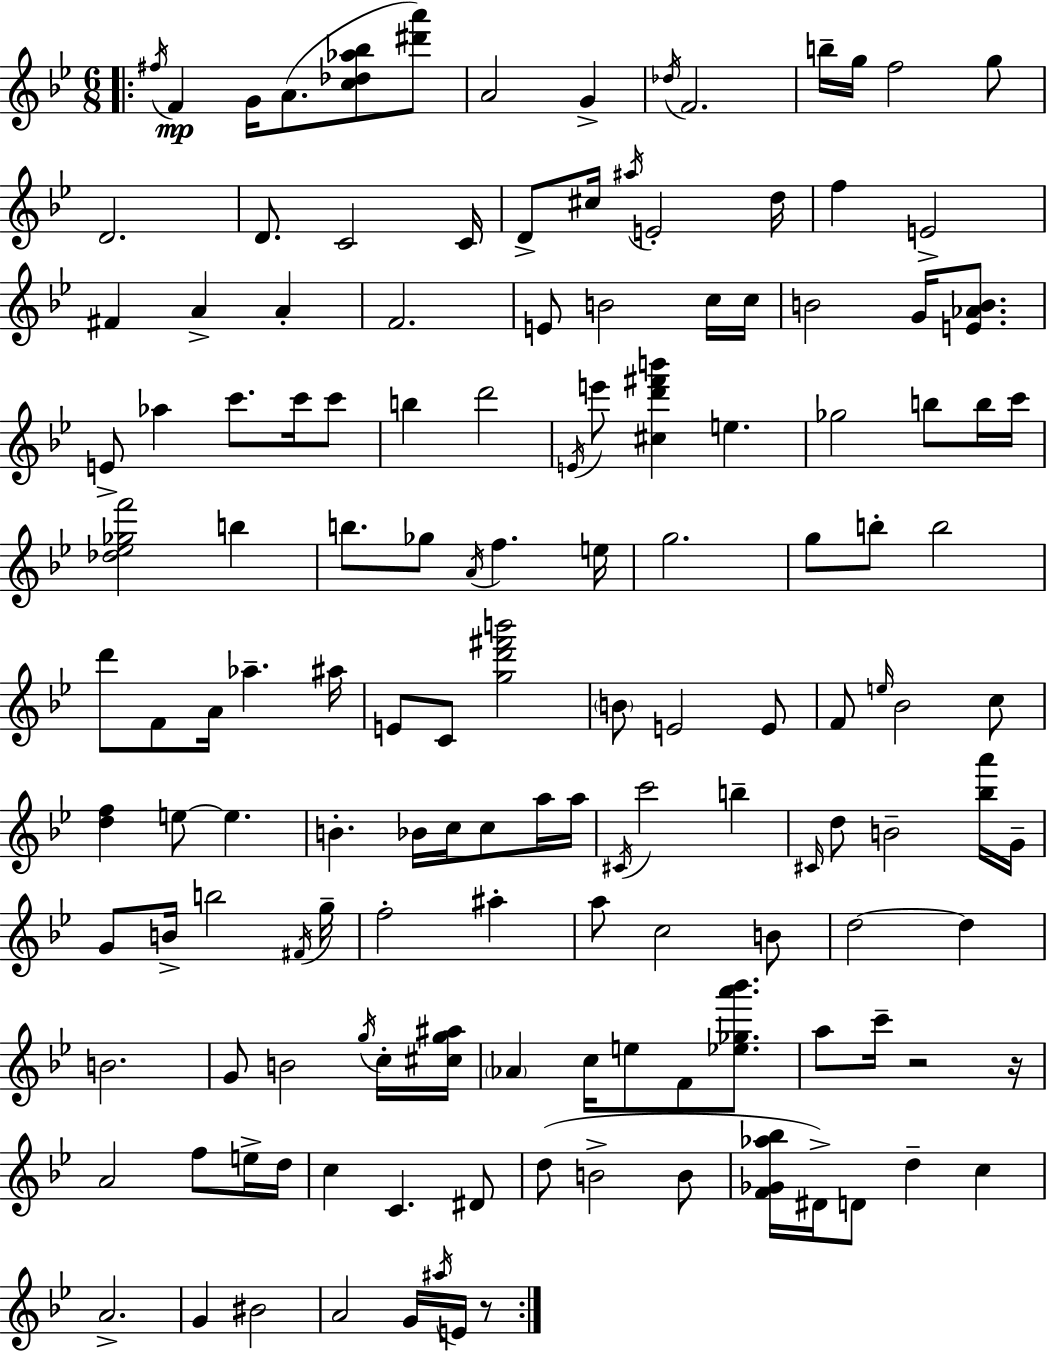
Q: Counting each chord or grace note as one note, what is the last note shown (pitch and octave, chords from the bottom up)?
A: E4